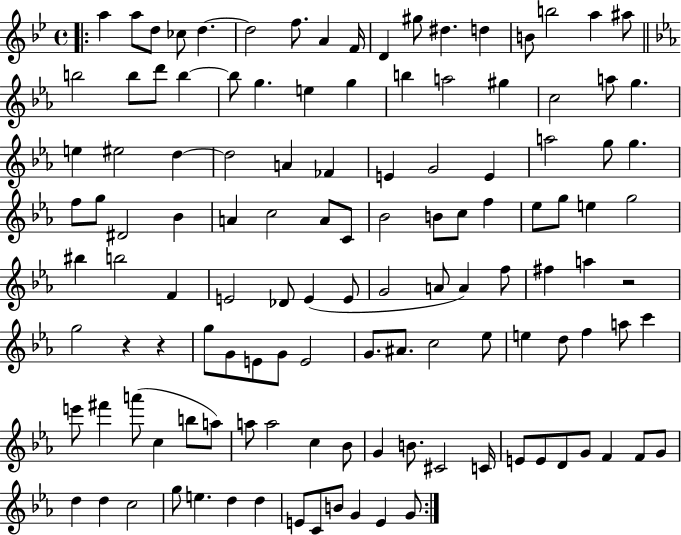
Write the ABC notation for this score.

X:1
T:
M:C
L:1/8
K:Bb
|: a2 a d _c d3- | d4 f3/2 A2 F/2 | D2 ^g ^d3 =d2 | =B =b4 a2 ^a ||
K:Eb
=b4 =b d' =b2- | =b g3 =e2 g2 | =b2 =a4 ^g2 | c4 =a g3 |
=e2 ^e4 d2- | d4 =A2 _F2 | =E2 G4 =E2 | =a4 g g3 |
f g ^D4 B2 | =A2 c4 =A C | B4 =B c f2 | e g =e2 g4 |
^b2 =b4 F2 | =E4 _D (=E2 =E | G4 =A =A2) f | ^f2 =a2 z4 |
g4 z2 z2 | g G =E G =E4 | G3/2 ^A3/2 c4 e | =e2 d f2 =a c'2 |
=e' ^f'2 (=a' c2 =b =a) | =a =a4 c2 B | G2 =B3/2 ^C4 =C/2 | =E =E D G F2 F G |
d2 d2 c4 | g =e3 d2 d2 | =E C =B G2 =E2 G :|